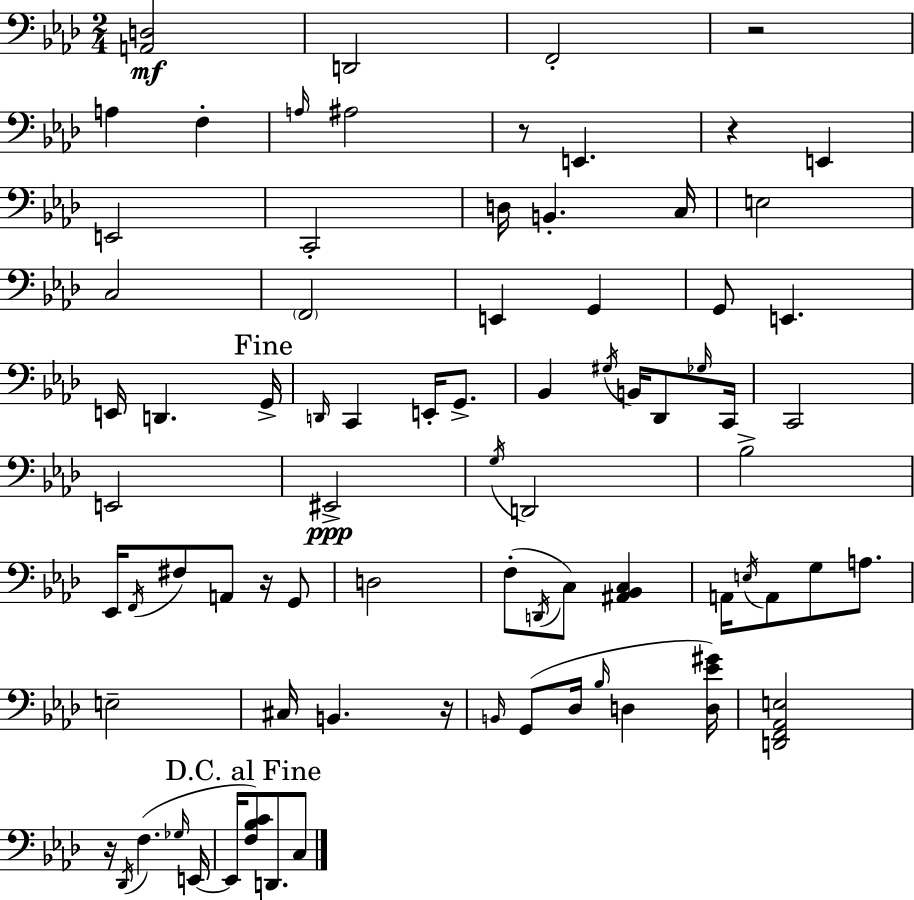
{
  \clef bass
  \numericTimeSignature
  \time 2/4
  \key aes \major
  <a, d>2\mf | d,2 | f,2-. | r2 | \break a4 f4-. | \grace { a16 } ais2 | r8 e,4. | r4 e,4 | \break e,2 | c,2-. | d16 b,4.-. c16 | e2 | \break c2 | \parenthesize f,2 | e,4 g,4 | g,8 e,4. | \break e,16 d,4. g,16-> | \once \override Score.RehearsalMark.break-visibility = #begin-of-line-invisible \once \override Score.RehearsalMark.self-alignment-X = #RIGHT \mark "Fine" \grace { d,16 } c,4 e,16-. g,8.-> | bes,4 \acciaccatura { gis16 } b,16 des,8 \grace { ges16 } c,16 | c,2 | \break e,2 | eis,2->\ppp | \acciaccatura { g16 } d,2 | bes2-> | \break ees,16 \acciaccatura { f,16 } fis8 a,8 r16 g,8 | d2 | f8-.( \acciaccatura { d,16 } c8) <ais, bes, c>4 | a,16 \acciaccatura { e16 } a,8 g8 a8. | \break e2-- | cis16 b,4. r16 | \grace { b,16 }( g,8 des16 \grace { bes16 } d4 <d ees' gis'>16) | <d, f, aes, e>2 | \break r16 \acciaccatura { des,16 }( f4. \grace { ges16 } e,16~ | e,16 <f bes c'>8) d,8. c8 | \once \override Score.RehearsalMark.break-visibility = #begin-of-line-invisible \once \override Score.RehearsalMark.self-alignment-X = #RIGHT \mark "D.C. al Fine" \bar "|."
}